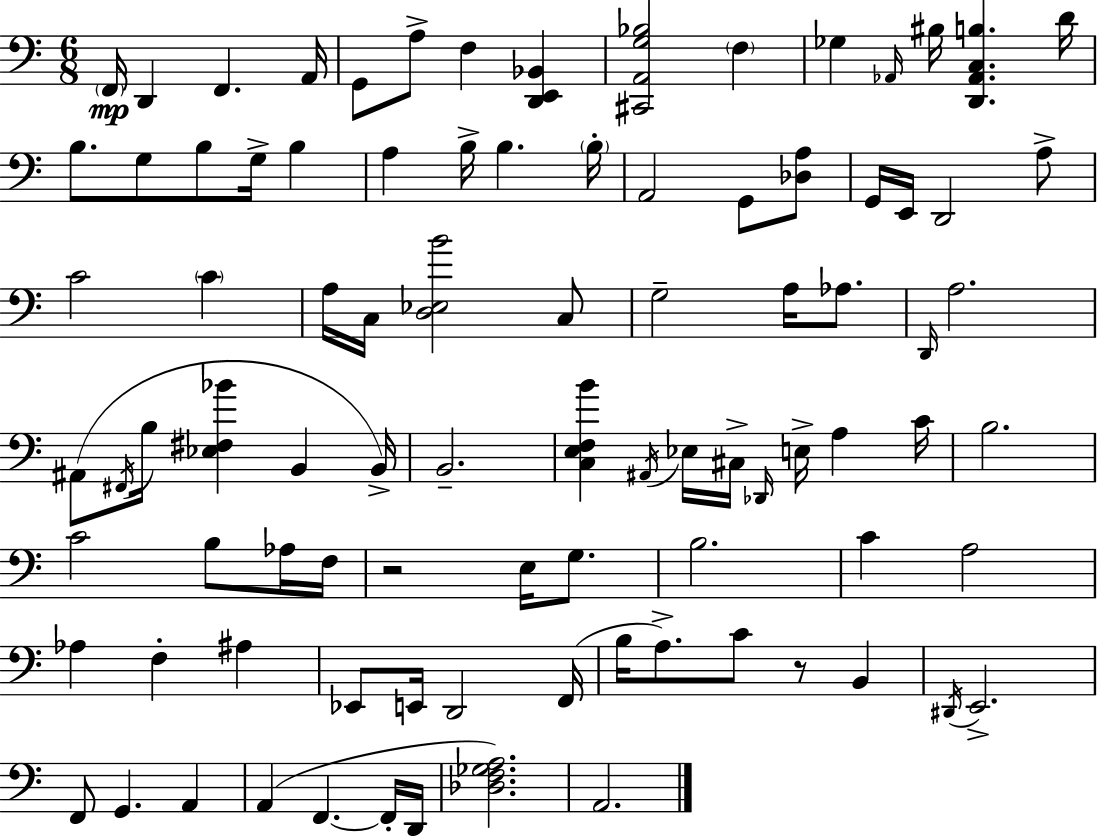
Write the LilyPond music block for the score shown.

{
  \clef bass
  \numericTimeSignature
  \time 6/8
  \key c \major
  \parenthesize f,16\mp d,4 f,4. a,16 | g,8 a8-> f4 <d, e, bes,>4 | <cis, a, g bes>2 \parenthesize f4 | ges4 \grace { aes,16 } bis16 <d, aes, c b>4. d'16 | \break b8. g8 b8 g16-> b4 | a4 b16-> b4. \parenthesize b16-. | a,2 g,8 <des a>8 | g,16 e,16 d,2 a8-> | \break c'2 \parenthesize c'4 | a16 c16 <d ees b'>2 c8 | g2-- a16 aes8. | \grace { d,16 } a2. | \break ais,8( \acciaccatura { fis,16 } b16 <ees fis bes'>4 b,4 b,16->) | b,2.-- | <c e f b'>4 \acciaccatura { ais,16 } ees16 cis16-> \grace { des,16 } e16-> a4 c'16 | b2. | \break c'2 b8 aes16 f16 | r2 e16 g8. | b2. | c'4 a2 | \break aes4 f4-. ais4 | ees,8 e,16 d,2 f,16( | b16 a8.->) c'8 r8 b,4 | \acciaccatura { dis,16 } e,2.-> | \break f,8 g,4. a,4 | a,4( f,4.~ f,16-. d,16 | <des f ges a>2.) | a,2. | \break \bar "|."
}